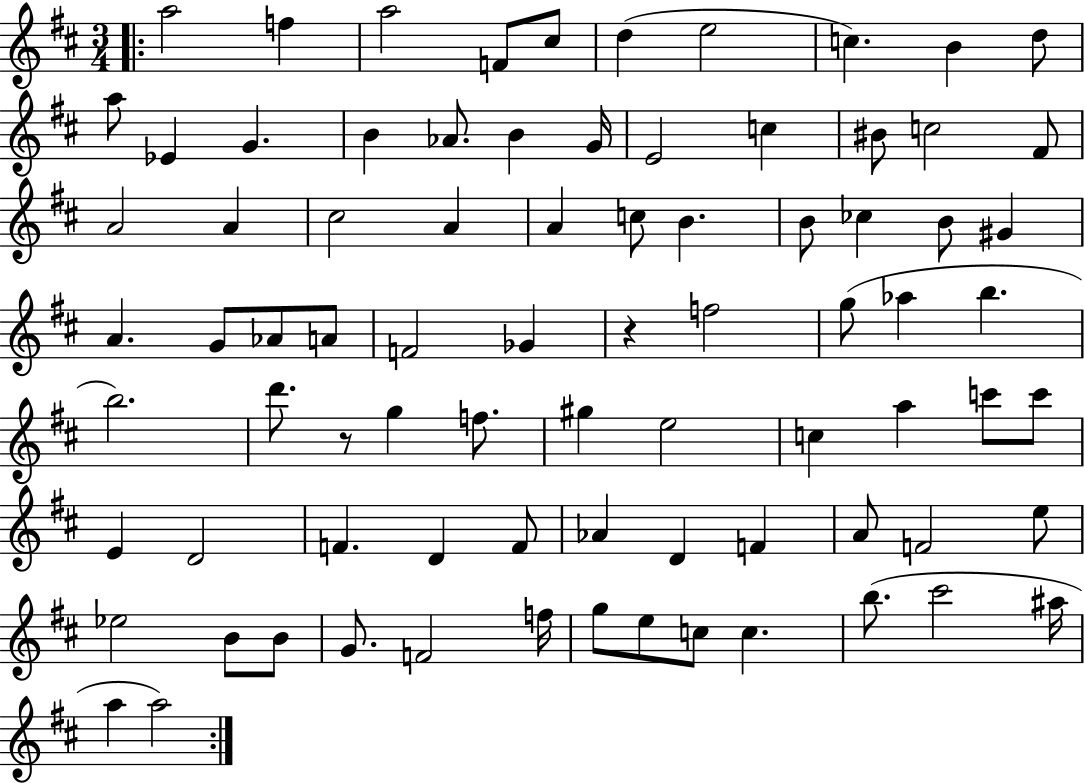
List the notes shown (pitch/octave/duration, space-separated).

A5/h F5/q A5/h F4/e C#5/e D5/q E5/h C5/q. B4/q D5/e A5/e Eb4/q G4/q. B4/q Ab4/e. B4/q G4/s E4/h C5/q B#4/e C5/h F#4/e A4/h A4/q C#5/h A4/q A4/q C5/e B4/q. B4/e Cb5/q B4/e G#4/q A4/q. G4/e Ab4/e A4/e F4/h Gb4/q R/q F5/h G5/e Ab5/q B5/q. B5/h. D6/e. R/e G5/q F5/e. G#5/q E5/h C5/q A5/q C6/e C6/e E4/q D4/h F4/q. D4/q F4/e Ab4/q D4/q F4/q A4/e F4/h E5/e Eb5/h B4/e B4/e G4/e. F4/h F5/s G5/e E5/e C5/e C5/q. B5/e. C#6/h A#5/s A5/q A5/h